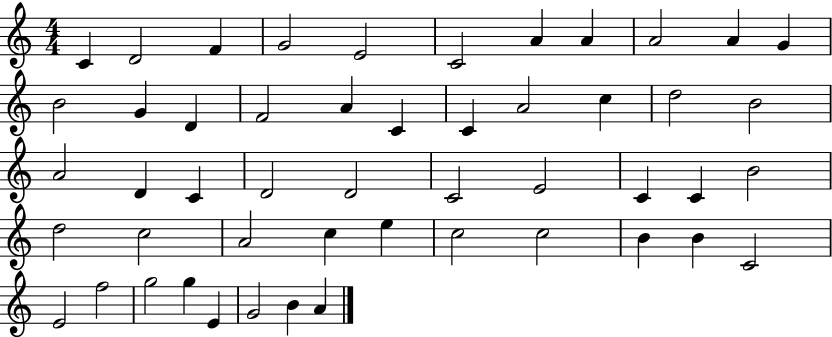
{
  \clef treble
  \numericTimeSignature
  \time 4/4
  \key c \major
  c'4 d'2 f'4 | g'2 e'2 | c'2 a'4 a'4 | a'2 a'4 g'4 | \break b'2 g'4 d'4 | f'2 a'4 c'4 | c'4 a'2 c''4 | d''2 b'2 | \break a'2 d'4 c'4 | d'2 d'2 | c'2 e'2 | c'4 c'4 b'2 | \break d''2 c''2 | a'2 c''4 e''4 | c''2 c''2 | b'4 b'4 c'2 | \break e'2 f''2 | g''2 g''4 e'4 | g'2 b'4 a'4 | \bar "|."
}